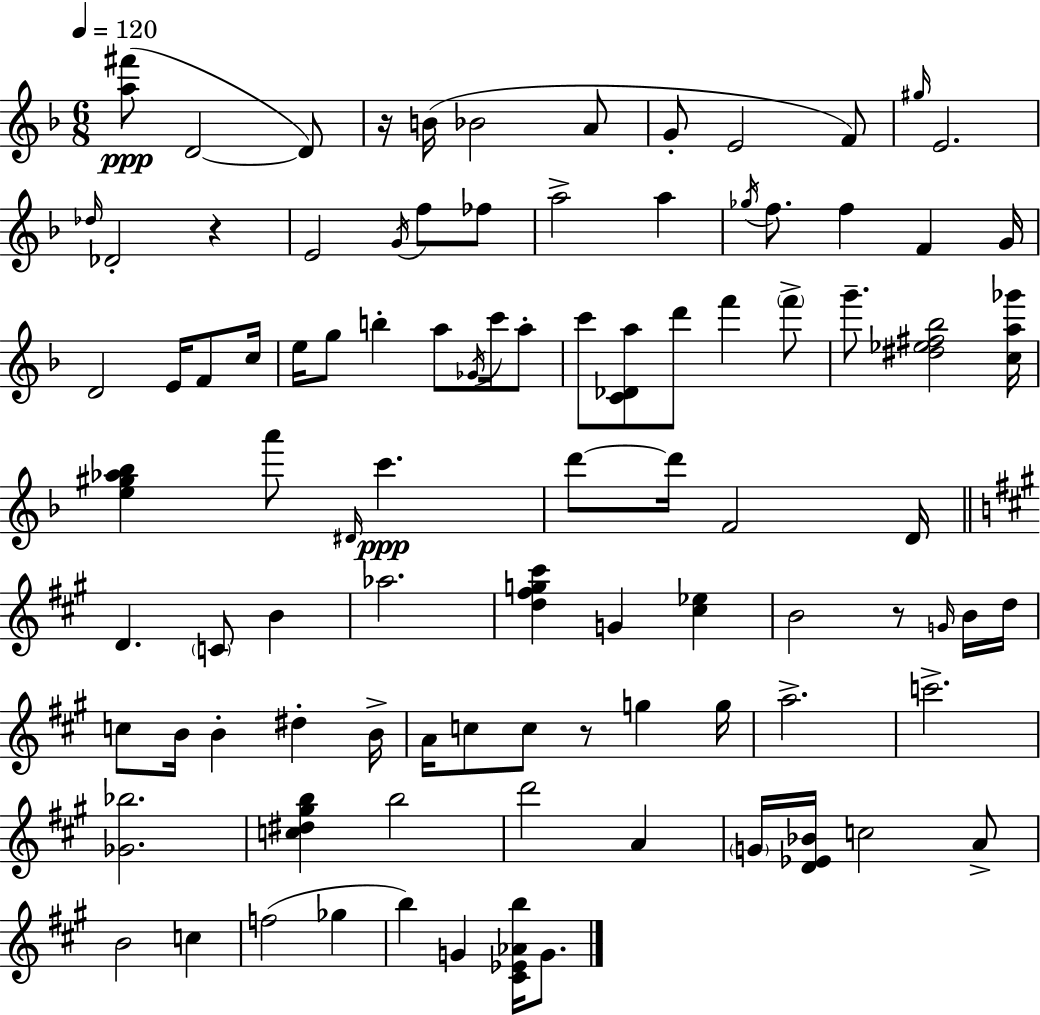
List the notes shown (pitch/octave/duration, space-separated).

[A5,F#6]/e D4/h D4/e R/s B4/s Bb4/h A4/e G4/e E4/h F4/e {G#5/s} E4/h. {Db5/s} Db4/h R/q E4/h {G4/s} F5/e Fb5/e A5/h A5/q {Gb5/s} F5/e. F5/q F4/q G4/s D4/h E4/s F4/e C5/s E5/s G5/e B5/q A5/e {Gb4/s} C6/s A5/e C6/e [C4,Db4,A5]/e D6/e F6/q F6/e G6/e. [D#5,Eb5,F#5,Bb5]/h [C5,A5,Gb6]/s [E5,G#5,Ab5,Bb5]/q A6/e {D#4/s} C6/q. D6/e D6/s F4/h D4/s D4/q. C4/e B4/q Ab5/h. [D5,F#5,G5,C#6]/q G4/q [C#5,Eb5]/q B4/h R/e {G4/s} B4/s D5/s C5/e B4/s B4/q D#5/q B4/s A4/s C5/e C5/e R/e G5/q G5/s A5/h. C6/h. [Gb4,Bb5]/h. [C5,D#5,G#5,B5]/q B5/h D6/h A4/q G4/s [D4,Eb4,Bb4]/s C5/h A4/e B4/h C5/q F5/h Gb5/q B5/q G4/q [C#4,Eb4,Ab4,B5]/s G4/e.